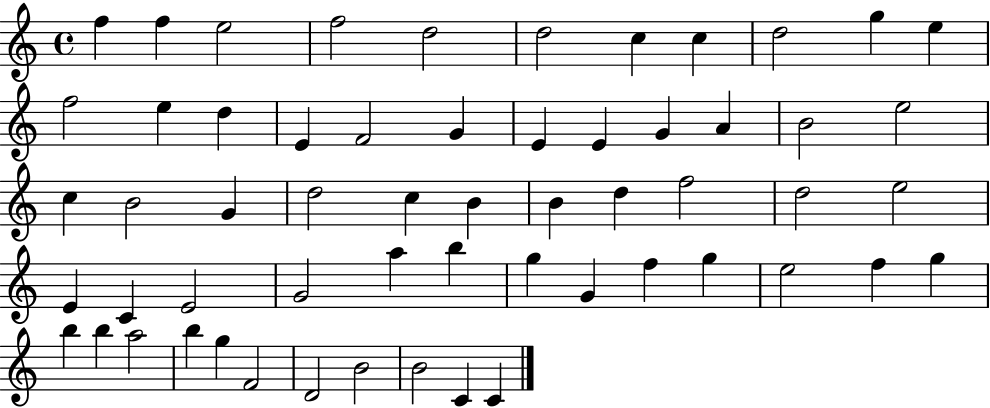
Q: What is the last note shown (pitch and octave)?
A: C4